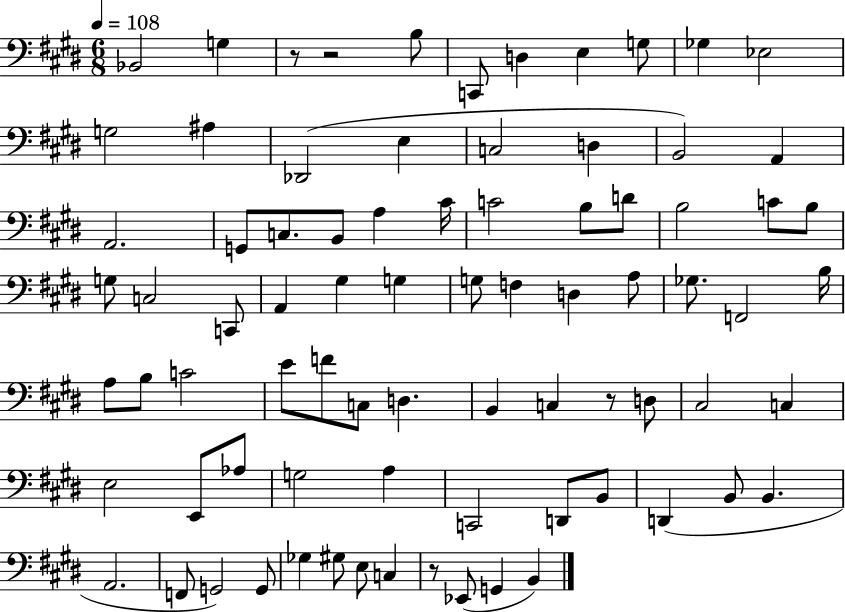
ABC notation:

X:1
T:
M:6/8
L:1/8
Q:1/4=108
K:E clef=bass
_B,,4 =G,2 | z z4 B, | =C,, =D,2 E,2 =G, | _G,2 _E,4 |
=G,4 ^A,2 | (_D,,4 E,2 | =C,4 =D,2 | B,,4) A,,2 |
A,,6 | =G,, =C,3/2 B,, A,2 ^C/2 | =C4 B, =D | B,4 =C B, |
=G, =C,4 =C,, | A,,2 G,2 =G,2 | =G, =F,2 =D,2 A, | _G,3/2 =F,,4 B,/2 |
A, B, =C4 | E =F =C, =D,3 | B,,2 =C,2 z =D, | C,4 =C,2 |
E,4 E,, _A, | =G,4 A,2 | =C,,4 =D,, B,, | (=D,,2 B,, B,,3 |
A,,6 | =F,, =G,,4) =G,, | _G,2 ^G, E, =C,2 | z (_E,, =G,,2 B,,2) |]